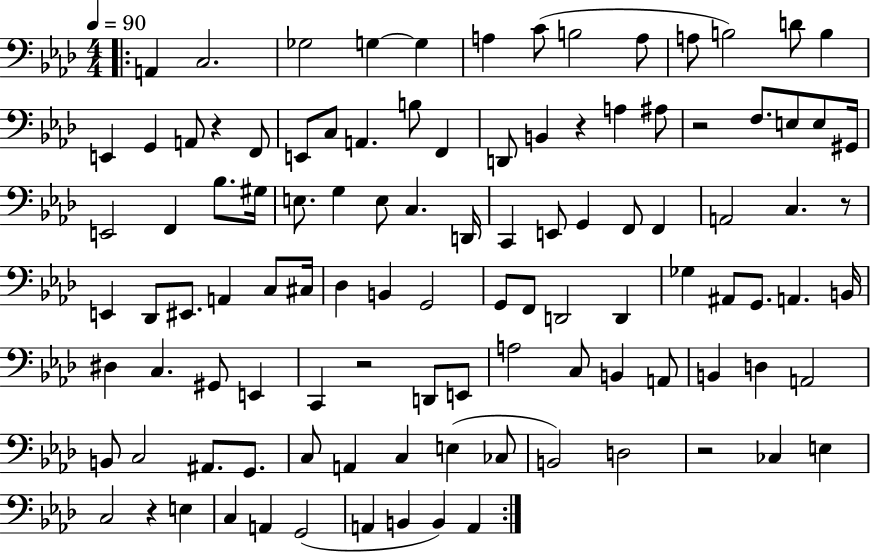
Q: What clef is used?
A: bass